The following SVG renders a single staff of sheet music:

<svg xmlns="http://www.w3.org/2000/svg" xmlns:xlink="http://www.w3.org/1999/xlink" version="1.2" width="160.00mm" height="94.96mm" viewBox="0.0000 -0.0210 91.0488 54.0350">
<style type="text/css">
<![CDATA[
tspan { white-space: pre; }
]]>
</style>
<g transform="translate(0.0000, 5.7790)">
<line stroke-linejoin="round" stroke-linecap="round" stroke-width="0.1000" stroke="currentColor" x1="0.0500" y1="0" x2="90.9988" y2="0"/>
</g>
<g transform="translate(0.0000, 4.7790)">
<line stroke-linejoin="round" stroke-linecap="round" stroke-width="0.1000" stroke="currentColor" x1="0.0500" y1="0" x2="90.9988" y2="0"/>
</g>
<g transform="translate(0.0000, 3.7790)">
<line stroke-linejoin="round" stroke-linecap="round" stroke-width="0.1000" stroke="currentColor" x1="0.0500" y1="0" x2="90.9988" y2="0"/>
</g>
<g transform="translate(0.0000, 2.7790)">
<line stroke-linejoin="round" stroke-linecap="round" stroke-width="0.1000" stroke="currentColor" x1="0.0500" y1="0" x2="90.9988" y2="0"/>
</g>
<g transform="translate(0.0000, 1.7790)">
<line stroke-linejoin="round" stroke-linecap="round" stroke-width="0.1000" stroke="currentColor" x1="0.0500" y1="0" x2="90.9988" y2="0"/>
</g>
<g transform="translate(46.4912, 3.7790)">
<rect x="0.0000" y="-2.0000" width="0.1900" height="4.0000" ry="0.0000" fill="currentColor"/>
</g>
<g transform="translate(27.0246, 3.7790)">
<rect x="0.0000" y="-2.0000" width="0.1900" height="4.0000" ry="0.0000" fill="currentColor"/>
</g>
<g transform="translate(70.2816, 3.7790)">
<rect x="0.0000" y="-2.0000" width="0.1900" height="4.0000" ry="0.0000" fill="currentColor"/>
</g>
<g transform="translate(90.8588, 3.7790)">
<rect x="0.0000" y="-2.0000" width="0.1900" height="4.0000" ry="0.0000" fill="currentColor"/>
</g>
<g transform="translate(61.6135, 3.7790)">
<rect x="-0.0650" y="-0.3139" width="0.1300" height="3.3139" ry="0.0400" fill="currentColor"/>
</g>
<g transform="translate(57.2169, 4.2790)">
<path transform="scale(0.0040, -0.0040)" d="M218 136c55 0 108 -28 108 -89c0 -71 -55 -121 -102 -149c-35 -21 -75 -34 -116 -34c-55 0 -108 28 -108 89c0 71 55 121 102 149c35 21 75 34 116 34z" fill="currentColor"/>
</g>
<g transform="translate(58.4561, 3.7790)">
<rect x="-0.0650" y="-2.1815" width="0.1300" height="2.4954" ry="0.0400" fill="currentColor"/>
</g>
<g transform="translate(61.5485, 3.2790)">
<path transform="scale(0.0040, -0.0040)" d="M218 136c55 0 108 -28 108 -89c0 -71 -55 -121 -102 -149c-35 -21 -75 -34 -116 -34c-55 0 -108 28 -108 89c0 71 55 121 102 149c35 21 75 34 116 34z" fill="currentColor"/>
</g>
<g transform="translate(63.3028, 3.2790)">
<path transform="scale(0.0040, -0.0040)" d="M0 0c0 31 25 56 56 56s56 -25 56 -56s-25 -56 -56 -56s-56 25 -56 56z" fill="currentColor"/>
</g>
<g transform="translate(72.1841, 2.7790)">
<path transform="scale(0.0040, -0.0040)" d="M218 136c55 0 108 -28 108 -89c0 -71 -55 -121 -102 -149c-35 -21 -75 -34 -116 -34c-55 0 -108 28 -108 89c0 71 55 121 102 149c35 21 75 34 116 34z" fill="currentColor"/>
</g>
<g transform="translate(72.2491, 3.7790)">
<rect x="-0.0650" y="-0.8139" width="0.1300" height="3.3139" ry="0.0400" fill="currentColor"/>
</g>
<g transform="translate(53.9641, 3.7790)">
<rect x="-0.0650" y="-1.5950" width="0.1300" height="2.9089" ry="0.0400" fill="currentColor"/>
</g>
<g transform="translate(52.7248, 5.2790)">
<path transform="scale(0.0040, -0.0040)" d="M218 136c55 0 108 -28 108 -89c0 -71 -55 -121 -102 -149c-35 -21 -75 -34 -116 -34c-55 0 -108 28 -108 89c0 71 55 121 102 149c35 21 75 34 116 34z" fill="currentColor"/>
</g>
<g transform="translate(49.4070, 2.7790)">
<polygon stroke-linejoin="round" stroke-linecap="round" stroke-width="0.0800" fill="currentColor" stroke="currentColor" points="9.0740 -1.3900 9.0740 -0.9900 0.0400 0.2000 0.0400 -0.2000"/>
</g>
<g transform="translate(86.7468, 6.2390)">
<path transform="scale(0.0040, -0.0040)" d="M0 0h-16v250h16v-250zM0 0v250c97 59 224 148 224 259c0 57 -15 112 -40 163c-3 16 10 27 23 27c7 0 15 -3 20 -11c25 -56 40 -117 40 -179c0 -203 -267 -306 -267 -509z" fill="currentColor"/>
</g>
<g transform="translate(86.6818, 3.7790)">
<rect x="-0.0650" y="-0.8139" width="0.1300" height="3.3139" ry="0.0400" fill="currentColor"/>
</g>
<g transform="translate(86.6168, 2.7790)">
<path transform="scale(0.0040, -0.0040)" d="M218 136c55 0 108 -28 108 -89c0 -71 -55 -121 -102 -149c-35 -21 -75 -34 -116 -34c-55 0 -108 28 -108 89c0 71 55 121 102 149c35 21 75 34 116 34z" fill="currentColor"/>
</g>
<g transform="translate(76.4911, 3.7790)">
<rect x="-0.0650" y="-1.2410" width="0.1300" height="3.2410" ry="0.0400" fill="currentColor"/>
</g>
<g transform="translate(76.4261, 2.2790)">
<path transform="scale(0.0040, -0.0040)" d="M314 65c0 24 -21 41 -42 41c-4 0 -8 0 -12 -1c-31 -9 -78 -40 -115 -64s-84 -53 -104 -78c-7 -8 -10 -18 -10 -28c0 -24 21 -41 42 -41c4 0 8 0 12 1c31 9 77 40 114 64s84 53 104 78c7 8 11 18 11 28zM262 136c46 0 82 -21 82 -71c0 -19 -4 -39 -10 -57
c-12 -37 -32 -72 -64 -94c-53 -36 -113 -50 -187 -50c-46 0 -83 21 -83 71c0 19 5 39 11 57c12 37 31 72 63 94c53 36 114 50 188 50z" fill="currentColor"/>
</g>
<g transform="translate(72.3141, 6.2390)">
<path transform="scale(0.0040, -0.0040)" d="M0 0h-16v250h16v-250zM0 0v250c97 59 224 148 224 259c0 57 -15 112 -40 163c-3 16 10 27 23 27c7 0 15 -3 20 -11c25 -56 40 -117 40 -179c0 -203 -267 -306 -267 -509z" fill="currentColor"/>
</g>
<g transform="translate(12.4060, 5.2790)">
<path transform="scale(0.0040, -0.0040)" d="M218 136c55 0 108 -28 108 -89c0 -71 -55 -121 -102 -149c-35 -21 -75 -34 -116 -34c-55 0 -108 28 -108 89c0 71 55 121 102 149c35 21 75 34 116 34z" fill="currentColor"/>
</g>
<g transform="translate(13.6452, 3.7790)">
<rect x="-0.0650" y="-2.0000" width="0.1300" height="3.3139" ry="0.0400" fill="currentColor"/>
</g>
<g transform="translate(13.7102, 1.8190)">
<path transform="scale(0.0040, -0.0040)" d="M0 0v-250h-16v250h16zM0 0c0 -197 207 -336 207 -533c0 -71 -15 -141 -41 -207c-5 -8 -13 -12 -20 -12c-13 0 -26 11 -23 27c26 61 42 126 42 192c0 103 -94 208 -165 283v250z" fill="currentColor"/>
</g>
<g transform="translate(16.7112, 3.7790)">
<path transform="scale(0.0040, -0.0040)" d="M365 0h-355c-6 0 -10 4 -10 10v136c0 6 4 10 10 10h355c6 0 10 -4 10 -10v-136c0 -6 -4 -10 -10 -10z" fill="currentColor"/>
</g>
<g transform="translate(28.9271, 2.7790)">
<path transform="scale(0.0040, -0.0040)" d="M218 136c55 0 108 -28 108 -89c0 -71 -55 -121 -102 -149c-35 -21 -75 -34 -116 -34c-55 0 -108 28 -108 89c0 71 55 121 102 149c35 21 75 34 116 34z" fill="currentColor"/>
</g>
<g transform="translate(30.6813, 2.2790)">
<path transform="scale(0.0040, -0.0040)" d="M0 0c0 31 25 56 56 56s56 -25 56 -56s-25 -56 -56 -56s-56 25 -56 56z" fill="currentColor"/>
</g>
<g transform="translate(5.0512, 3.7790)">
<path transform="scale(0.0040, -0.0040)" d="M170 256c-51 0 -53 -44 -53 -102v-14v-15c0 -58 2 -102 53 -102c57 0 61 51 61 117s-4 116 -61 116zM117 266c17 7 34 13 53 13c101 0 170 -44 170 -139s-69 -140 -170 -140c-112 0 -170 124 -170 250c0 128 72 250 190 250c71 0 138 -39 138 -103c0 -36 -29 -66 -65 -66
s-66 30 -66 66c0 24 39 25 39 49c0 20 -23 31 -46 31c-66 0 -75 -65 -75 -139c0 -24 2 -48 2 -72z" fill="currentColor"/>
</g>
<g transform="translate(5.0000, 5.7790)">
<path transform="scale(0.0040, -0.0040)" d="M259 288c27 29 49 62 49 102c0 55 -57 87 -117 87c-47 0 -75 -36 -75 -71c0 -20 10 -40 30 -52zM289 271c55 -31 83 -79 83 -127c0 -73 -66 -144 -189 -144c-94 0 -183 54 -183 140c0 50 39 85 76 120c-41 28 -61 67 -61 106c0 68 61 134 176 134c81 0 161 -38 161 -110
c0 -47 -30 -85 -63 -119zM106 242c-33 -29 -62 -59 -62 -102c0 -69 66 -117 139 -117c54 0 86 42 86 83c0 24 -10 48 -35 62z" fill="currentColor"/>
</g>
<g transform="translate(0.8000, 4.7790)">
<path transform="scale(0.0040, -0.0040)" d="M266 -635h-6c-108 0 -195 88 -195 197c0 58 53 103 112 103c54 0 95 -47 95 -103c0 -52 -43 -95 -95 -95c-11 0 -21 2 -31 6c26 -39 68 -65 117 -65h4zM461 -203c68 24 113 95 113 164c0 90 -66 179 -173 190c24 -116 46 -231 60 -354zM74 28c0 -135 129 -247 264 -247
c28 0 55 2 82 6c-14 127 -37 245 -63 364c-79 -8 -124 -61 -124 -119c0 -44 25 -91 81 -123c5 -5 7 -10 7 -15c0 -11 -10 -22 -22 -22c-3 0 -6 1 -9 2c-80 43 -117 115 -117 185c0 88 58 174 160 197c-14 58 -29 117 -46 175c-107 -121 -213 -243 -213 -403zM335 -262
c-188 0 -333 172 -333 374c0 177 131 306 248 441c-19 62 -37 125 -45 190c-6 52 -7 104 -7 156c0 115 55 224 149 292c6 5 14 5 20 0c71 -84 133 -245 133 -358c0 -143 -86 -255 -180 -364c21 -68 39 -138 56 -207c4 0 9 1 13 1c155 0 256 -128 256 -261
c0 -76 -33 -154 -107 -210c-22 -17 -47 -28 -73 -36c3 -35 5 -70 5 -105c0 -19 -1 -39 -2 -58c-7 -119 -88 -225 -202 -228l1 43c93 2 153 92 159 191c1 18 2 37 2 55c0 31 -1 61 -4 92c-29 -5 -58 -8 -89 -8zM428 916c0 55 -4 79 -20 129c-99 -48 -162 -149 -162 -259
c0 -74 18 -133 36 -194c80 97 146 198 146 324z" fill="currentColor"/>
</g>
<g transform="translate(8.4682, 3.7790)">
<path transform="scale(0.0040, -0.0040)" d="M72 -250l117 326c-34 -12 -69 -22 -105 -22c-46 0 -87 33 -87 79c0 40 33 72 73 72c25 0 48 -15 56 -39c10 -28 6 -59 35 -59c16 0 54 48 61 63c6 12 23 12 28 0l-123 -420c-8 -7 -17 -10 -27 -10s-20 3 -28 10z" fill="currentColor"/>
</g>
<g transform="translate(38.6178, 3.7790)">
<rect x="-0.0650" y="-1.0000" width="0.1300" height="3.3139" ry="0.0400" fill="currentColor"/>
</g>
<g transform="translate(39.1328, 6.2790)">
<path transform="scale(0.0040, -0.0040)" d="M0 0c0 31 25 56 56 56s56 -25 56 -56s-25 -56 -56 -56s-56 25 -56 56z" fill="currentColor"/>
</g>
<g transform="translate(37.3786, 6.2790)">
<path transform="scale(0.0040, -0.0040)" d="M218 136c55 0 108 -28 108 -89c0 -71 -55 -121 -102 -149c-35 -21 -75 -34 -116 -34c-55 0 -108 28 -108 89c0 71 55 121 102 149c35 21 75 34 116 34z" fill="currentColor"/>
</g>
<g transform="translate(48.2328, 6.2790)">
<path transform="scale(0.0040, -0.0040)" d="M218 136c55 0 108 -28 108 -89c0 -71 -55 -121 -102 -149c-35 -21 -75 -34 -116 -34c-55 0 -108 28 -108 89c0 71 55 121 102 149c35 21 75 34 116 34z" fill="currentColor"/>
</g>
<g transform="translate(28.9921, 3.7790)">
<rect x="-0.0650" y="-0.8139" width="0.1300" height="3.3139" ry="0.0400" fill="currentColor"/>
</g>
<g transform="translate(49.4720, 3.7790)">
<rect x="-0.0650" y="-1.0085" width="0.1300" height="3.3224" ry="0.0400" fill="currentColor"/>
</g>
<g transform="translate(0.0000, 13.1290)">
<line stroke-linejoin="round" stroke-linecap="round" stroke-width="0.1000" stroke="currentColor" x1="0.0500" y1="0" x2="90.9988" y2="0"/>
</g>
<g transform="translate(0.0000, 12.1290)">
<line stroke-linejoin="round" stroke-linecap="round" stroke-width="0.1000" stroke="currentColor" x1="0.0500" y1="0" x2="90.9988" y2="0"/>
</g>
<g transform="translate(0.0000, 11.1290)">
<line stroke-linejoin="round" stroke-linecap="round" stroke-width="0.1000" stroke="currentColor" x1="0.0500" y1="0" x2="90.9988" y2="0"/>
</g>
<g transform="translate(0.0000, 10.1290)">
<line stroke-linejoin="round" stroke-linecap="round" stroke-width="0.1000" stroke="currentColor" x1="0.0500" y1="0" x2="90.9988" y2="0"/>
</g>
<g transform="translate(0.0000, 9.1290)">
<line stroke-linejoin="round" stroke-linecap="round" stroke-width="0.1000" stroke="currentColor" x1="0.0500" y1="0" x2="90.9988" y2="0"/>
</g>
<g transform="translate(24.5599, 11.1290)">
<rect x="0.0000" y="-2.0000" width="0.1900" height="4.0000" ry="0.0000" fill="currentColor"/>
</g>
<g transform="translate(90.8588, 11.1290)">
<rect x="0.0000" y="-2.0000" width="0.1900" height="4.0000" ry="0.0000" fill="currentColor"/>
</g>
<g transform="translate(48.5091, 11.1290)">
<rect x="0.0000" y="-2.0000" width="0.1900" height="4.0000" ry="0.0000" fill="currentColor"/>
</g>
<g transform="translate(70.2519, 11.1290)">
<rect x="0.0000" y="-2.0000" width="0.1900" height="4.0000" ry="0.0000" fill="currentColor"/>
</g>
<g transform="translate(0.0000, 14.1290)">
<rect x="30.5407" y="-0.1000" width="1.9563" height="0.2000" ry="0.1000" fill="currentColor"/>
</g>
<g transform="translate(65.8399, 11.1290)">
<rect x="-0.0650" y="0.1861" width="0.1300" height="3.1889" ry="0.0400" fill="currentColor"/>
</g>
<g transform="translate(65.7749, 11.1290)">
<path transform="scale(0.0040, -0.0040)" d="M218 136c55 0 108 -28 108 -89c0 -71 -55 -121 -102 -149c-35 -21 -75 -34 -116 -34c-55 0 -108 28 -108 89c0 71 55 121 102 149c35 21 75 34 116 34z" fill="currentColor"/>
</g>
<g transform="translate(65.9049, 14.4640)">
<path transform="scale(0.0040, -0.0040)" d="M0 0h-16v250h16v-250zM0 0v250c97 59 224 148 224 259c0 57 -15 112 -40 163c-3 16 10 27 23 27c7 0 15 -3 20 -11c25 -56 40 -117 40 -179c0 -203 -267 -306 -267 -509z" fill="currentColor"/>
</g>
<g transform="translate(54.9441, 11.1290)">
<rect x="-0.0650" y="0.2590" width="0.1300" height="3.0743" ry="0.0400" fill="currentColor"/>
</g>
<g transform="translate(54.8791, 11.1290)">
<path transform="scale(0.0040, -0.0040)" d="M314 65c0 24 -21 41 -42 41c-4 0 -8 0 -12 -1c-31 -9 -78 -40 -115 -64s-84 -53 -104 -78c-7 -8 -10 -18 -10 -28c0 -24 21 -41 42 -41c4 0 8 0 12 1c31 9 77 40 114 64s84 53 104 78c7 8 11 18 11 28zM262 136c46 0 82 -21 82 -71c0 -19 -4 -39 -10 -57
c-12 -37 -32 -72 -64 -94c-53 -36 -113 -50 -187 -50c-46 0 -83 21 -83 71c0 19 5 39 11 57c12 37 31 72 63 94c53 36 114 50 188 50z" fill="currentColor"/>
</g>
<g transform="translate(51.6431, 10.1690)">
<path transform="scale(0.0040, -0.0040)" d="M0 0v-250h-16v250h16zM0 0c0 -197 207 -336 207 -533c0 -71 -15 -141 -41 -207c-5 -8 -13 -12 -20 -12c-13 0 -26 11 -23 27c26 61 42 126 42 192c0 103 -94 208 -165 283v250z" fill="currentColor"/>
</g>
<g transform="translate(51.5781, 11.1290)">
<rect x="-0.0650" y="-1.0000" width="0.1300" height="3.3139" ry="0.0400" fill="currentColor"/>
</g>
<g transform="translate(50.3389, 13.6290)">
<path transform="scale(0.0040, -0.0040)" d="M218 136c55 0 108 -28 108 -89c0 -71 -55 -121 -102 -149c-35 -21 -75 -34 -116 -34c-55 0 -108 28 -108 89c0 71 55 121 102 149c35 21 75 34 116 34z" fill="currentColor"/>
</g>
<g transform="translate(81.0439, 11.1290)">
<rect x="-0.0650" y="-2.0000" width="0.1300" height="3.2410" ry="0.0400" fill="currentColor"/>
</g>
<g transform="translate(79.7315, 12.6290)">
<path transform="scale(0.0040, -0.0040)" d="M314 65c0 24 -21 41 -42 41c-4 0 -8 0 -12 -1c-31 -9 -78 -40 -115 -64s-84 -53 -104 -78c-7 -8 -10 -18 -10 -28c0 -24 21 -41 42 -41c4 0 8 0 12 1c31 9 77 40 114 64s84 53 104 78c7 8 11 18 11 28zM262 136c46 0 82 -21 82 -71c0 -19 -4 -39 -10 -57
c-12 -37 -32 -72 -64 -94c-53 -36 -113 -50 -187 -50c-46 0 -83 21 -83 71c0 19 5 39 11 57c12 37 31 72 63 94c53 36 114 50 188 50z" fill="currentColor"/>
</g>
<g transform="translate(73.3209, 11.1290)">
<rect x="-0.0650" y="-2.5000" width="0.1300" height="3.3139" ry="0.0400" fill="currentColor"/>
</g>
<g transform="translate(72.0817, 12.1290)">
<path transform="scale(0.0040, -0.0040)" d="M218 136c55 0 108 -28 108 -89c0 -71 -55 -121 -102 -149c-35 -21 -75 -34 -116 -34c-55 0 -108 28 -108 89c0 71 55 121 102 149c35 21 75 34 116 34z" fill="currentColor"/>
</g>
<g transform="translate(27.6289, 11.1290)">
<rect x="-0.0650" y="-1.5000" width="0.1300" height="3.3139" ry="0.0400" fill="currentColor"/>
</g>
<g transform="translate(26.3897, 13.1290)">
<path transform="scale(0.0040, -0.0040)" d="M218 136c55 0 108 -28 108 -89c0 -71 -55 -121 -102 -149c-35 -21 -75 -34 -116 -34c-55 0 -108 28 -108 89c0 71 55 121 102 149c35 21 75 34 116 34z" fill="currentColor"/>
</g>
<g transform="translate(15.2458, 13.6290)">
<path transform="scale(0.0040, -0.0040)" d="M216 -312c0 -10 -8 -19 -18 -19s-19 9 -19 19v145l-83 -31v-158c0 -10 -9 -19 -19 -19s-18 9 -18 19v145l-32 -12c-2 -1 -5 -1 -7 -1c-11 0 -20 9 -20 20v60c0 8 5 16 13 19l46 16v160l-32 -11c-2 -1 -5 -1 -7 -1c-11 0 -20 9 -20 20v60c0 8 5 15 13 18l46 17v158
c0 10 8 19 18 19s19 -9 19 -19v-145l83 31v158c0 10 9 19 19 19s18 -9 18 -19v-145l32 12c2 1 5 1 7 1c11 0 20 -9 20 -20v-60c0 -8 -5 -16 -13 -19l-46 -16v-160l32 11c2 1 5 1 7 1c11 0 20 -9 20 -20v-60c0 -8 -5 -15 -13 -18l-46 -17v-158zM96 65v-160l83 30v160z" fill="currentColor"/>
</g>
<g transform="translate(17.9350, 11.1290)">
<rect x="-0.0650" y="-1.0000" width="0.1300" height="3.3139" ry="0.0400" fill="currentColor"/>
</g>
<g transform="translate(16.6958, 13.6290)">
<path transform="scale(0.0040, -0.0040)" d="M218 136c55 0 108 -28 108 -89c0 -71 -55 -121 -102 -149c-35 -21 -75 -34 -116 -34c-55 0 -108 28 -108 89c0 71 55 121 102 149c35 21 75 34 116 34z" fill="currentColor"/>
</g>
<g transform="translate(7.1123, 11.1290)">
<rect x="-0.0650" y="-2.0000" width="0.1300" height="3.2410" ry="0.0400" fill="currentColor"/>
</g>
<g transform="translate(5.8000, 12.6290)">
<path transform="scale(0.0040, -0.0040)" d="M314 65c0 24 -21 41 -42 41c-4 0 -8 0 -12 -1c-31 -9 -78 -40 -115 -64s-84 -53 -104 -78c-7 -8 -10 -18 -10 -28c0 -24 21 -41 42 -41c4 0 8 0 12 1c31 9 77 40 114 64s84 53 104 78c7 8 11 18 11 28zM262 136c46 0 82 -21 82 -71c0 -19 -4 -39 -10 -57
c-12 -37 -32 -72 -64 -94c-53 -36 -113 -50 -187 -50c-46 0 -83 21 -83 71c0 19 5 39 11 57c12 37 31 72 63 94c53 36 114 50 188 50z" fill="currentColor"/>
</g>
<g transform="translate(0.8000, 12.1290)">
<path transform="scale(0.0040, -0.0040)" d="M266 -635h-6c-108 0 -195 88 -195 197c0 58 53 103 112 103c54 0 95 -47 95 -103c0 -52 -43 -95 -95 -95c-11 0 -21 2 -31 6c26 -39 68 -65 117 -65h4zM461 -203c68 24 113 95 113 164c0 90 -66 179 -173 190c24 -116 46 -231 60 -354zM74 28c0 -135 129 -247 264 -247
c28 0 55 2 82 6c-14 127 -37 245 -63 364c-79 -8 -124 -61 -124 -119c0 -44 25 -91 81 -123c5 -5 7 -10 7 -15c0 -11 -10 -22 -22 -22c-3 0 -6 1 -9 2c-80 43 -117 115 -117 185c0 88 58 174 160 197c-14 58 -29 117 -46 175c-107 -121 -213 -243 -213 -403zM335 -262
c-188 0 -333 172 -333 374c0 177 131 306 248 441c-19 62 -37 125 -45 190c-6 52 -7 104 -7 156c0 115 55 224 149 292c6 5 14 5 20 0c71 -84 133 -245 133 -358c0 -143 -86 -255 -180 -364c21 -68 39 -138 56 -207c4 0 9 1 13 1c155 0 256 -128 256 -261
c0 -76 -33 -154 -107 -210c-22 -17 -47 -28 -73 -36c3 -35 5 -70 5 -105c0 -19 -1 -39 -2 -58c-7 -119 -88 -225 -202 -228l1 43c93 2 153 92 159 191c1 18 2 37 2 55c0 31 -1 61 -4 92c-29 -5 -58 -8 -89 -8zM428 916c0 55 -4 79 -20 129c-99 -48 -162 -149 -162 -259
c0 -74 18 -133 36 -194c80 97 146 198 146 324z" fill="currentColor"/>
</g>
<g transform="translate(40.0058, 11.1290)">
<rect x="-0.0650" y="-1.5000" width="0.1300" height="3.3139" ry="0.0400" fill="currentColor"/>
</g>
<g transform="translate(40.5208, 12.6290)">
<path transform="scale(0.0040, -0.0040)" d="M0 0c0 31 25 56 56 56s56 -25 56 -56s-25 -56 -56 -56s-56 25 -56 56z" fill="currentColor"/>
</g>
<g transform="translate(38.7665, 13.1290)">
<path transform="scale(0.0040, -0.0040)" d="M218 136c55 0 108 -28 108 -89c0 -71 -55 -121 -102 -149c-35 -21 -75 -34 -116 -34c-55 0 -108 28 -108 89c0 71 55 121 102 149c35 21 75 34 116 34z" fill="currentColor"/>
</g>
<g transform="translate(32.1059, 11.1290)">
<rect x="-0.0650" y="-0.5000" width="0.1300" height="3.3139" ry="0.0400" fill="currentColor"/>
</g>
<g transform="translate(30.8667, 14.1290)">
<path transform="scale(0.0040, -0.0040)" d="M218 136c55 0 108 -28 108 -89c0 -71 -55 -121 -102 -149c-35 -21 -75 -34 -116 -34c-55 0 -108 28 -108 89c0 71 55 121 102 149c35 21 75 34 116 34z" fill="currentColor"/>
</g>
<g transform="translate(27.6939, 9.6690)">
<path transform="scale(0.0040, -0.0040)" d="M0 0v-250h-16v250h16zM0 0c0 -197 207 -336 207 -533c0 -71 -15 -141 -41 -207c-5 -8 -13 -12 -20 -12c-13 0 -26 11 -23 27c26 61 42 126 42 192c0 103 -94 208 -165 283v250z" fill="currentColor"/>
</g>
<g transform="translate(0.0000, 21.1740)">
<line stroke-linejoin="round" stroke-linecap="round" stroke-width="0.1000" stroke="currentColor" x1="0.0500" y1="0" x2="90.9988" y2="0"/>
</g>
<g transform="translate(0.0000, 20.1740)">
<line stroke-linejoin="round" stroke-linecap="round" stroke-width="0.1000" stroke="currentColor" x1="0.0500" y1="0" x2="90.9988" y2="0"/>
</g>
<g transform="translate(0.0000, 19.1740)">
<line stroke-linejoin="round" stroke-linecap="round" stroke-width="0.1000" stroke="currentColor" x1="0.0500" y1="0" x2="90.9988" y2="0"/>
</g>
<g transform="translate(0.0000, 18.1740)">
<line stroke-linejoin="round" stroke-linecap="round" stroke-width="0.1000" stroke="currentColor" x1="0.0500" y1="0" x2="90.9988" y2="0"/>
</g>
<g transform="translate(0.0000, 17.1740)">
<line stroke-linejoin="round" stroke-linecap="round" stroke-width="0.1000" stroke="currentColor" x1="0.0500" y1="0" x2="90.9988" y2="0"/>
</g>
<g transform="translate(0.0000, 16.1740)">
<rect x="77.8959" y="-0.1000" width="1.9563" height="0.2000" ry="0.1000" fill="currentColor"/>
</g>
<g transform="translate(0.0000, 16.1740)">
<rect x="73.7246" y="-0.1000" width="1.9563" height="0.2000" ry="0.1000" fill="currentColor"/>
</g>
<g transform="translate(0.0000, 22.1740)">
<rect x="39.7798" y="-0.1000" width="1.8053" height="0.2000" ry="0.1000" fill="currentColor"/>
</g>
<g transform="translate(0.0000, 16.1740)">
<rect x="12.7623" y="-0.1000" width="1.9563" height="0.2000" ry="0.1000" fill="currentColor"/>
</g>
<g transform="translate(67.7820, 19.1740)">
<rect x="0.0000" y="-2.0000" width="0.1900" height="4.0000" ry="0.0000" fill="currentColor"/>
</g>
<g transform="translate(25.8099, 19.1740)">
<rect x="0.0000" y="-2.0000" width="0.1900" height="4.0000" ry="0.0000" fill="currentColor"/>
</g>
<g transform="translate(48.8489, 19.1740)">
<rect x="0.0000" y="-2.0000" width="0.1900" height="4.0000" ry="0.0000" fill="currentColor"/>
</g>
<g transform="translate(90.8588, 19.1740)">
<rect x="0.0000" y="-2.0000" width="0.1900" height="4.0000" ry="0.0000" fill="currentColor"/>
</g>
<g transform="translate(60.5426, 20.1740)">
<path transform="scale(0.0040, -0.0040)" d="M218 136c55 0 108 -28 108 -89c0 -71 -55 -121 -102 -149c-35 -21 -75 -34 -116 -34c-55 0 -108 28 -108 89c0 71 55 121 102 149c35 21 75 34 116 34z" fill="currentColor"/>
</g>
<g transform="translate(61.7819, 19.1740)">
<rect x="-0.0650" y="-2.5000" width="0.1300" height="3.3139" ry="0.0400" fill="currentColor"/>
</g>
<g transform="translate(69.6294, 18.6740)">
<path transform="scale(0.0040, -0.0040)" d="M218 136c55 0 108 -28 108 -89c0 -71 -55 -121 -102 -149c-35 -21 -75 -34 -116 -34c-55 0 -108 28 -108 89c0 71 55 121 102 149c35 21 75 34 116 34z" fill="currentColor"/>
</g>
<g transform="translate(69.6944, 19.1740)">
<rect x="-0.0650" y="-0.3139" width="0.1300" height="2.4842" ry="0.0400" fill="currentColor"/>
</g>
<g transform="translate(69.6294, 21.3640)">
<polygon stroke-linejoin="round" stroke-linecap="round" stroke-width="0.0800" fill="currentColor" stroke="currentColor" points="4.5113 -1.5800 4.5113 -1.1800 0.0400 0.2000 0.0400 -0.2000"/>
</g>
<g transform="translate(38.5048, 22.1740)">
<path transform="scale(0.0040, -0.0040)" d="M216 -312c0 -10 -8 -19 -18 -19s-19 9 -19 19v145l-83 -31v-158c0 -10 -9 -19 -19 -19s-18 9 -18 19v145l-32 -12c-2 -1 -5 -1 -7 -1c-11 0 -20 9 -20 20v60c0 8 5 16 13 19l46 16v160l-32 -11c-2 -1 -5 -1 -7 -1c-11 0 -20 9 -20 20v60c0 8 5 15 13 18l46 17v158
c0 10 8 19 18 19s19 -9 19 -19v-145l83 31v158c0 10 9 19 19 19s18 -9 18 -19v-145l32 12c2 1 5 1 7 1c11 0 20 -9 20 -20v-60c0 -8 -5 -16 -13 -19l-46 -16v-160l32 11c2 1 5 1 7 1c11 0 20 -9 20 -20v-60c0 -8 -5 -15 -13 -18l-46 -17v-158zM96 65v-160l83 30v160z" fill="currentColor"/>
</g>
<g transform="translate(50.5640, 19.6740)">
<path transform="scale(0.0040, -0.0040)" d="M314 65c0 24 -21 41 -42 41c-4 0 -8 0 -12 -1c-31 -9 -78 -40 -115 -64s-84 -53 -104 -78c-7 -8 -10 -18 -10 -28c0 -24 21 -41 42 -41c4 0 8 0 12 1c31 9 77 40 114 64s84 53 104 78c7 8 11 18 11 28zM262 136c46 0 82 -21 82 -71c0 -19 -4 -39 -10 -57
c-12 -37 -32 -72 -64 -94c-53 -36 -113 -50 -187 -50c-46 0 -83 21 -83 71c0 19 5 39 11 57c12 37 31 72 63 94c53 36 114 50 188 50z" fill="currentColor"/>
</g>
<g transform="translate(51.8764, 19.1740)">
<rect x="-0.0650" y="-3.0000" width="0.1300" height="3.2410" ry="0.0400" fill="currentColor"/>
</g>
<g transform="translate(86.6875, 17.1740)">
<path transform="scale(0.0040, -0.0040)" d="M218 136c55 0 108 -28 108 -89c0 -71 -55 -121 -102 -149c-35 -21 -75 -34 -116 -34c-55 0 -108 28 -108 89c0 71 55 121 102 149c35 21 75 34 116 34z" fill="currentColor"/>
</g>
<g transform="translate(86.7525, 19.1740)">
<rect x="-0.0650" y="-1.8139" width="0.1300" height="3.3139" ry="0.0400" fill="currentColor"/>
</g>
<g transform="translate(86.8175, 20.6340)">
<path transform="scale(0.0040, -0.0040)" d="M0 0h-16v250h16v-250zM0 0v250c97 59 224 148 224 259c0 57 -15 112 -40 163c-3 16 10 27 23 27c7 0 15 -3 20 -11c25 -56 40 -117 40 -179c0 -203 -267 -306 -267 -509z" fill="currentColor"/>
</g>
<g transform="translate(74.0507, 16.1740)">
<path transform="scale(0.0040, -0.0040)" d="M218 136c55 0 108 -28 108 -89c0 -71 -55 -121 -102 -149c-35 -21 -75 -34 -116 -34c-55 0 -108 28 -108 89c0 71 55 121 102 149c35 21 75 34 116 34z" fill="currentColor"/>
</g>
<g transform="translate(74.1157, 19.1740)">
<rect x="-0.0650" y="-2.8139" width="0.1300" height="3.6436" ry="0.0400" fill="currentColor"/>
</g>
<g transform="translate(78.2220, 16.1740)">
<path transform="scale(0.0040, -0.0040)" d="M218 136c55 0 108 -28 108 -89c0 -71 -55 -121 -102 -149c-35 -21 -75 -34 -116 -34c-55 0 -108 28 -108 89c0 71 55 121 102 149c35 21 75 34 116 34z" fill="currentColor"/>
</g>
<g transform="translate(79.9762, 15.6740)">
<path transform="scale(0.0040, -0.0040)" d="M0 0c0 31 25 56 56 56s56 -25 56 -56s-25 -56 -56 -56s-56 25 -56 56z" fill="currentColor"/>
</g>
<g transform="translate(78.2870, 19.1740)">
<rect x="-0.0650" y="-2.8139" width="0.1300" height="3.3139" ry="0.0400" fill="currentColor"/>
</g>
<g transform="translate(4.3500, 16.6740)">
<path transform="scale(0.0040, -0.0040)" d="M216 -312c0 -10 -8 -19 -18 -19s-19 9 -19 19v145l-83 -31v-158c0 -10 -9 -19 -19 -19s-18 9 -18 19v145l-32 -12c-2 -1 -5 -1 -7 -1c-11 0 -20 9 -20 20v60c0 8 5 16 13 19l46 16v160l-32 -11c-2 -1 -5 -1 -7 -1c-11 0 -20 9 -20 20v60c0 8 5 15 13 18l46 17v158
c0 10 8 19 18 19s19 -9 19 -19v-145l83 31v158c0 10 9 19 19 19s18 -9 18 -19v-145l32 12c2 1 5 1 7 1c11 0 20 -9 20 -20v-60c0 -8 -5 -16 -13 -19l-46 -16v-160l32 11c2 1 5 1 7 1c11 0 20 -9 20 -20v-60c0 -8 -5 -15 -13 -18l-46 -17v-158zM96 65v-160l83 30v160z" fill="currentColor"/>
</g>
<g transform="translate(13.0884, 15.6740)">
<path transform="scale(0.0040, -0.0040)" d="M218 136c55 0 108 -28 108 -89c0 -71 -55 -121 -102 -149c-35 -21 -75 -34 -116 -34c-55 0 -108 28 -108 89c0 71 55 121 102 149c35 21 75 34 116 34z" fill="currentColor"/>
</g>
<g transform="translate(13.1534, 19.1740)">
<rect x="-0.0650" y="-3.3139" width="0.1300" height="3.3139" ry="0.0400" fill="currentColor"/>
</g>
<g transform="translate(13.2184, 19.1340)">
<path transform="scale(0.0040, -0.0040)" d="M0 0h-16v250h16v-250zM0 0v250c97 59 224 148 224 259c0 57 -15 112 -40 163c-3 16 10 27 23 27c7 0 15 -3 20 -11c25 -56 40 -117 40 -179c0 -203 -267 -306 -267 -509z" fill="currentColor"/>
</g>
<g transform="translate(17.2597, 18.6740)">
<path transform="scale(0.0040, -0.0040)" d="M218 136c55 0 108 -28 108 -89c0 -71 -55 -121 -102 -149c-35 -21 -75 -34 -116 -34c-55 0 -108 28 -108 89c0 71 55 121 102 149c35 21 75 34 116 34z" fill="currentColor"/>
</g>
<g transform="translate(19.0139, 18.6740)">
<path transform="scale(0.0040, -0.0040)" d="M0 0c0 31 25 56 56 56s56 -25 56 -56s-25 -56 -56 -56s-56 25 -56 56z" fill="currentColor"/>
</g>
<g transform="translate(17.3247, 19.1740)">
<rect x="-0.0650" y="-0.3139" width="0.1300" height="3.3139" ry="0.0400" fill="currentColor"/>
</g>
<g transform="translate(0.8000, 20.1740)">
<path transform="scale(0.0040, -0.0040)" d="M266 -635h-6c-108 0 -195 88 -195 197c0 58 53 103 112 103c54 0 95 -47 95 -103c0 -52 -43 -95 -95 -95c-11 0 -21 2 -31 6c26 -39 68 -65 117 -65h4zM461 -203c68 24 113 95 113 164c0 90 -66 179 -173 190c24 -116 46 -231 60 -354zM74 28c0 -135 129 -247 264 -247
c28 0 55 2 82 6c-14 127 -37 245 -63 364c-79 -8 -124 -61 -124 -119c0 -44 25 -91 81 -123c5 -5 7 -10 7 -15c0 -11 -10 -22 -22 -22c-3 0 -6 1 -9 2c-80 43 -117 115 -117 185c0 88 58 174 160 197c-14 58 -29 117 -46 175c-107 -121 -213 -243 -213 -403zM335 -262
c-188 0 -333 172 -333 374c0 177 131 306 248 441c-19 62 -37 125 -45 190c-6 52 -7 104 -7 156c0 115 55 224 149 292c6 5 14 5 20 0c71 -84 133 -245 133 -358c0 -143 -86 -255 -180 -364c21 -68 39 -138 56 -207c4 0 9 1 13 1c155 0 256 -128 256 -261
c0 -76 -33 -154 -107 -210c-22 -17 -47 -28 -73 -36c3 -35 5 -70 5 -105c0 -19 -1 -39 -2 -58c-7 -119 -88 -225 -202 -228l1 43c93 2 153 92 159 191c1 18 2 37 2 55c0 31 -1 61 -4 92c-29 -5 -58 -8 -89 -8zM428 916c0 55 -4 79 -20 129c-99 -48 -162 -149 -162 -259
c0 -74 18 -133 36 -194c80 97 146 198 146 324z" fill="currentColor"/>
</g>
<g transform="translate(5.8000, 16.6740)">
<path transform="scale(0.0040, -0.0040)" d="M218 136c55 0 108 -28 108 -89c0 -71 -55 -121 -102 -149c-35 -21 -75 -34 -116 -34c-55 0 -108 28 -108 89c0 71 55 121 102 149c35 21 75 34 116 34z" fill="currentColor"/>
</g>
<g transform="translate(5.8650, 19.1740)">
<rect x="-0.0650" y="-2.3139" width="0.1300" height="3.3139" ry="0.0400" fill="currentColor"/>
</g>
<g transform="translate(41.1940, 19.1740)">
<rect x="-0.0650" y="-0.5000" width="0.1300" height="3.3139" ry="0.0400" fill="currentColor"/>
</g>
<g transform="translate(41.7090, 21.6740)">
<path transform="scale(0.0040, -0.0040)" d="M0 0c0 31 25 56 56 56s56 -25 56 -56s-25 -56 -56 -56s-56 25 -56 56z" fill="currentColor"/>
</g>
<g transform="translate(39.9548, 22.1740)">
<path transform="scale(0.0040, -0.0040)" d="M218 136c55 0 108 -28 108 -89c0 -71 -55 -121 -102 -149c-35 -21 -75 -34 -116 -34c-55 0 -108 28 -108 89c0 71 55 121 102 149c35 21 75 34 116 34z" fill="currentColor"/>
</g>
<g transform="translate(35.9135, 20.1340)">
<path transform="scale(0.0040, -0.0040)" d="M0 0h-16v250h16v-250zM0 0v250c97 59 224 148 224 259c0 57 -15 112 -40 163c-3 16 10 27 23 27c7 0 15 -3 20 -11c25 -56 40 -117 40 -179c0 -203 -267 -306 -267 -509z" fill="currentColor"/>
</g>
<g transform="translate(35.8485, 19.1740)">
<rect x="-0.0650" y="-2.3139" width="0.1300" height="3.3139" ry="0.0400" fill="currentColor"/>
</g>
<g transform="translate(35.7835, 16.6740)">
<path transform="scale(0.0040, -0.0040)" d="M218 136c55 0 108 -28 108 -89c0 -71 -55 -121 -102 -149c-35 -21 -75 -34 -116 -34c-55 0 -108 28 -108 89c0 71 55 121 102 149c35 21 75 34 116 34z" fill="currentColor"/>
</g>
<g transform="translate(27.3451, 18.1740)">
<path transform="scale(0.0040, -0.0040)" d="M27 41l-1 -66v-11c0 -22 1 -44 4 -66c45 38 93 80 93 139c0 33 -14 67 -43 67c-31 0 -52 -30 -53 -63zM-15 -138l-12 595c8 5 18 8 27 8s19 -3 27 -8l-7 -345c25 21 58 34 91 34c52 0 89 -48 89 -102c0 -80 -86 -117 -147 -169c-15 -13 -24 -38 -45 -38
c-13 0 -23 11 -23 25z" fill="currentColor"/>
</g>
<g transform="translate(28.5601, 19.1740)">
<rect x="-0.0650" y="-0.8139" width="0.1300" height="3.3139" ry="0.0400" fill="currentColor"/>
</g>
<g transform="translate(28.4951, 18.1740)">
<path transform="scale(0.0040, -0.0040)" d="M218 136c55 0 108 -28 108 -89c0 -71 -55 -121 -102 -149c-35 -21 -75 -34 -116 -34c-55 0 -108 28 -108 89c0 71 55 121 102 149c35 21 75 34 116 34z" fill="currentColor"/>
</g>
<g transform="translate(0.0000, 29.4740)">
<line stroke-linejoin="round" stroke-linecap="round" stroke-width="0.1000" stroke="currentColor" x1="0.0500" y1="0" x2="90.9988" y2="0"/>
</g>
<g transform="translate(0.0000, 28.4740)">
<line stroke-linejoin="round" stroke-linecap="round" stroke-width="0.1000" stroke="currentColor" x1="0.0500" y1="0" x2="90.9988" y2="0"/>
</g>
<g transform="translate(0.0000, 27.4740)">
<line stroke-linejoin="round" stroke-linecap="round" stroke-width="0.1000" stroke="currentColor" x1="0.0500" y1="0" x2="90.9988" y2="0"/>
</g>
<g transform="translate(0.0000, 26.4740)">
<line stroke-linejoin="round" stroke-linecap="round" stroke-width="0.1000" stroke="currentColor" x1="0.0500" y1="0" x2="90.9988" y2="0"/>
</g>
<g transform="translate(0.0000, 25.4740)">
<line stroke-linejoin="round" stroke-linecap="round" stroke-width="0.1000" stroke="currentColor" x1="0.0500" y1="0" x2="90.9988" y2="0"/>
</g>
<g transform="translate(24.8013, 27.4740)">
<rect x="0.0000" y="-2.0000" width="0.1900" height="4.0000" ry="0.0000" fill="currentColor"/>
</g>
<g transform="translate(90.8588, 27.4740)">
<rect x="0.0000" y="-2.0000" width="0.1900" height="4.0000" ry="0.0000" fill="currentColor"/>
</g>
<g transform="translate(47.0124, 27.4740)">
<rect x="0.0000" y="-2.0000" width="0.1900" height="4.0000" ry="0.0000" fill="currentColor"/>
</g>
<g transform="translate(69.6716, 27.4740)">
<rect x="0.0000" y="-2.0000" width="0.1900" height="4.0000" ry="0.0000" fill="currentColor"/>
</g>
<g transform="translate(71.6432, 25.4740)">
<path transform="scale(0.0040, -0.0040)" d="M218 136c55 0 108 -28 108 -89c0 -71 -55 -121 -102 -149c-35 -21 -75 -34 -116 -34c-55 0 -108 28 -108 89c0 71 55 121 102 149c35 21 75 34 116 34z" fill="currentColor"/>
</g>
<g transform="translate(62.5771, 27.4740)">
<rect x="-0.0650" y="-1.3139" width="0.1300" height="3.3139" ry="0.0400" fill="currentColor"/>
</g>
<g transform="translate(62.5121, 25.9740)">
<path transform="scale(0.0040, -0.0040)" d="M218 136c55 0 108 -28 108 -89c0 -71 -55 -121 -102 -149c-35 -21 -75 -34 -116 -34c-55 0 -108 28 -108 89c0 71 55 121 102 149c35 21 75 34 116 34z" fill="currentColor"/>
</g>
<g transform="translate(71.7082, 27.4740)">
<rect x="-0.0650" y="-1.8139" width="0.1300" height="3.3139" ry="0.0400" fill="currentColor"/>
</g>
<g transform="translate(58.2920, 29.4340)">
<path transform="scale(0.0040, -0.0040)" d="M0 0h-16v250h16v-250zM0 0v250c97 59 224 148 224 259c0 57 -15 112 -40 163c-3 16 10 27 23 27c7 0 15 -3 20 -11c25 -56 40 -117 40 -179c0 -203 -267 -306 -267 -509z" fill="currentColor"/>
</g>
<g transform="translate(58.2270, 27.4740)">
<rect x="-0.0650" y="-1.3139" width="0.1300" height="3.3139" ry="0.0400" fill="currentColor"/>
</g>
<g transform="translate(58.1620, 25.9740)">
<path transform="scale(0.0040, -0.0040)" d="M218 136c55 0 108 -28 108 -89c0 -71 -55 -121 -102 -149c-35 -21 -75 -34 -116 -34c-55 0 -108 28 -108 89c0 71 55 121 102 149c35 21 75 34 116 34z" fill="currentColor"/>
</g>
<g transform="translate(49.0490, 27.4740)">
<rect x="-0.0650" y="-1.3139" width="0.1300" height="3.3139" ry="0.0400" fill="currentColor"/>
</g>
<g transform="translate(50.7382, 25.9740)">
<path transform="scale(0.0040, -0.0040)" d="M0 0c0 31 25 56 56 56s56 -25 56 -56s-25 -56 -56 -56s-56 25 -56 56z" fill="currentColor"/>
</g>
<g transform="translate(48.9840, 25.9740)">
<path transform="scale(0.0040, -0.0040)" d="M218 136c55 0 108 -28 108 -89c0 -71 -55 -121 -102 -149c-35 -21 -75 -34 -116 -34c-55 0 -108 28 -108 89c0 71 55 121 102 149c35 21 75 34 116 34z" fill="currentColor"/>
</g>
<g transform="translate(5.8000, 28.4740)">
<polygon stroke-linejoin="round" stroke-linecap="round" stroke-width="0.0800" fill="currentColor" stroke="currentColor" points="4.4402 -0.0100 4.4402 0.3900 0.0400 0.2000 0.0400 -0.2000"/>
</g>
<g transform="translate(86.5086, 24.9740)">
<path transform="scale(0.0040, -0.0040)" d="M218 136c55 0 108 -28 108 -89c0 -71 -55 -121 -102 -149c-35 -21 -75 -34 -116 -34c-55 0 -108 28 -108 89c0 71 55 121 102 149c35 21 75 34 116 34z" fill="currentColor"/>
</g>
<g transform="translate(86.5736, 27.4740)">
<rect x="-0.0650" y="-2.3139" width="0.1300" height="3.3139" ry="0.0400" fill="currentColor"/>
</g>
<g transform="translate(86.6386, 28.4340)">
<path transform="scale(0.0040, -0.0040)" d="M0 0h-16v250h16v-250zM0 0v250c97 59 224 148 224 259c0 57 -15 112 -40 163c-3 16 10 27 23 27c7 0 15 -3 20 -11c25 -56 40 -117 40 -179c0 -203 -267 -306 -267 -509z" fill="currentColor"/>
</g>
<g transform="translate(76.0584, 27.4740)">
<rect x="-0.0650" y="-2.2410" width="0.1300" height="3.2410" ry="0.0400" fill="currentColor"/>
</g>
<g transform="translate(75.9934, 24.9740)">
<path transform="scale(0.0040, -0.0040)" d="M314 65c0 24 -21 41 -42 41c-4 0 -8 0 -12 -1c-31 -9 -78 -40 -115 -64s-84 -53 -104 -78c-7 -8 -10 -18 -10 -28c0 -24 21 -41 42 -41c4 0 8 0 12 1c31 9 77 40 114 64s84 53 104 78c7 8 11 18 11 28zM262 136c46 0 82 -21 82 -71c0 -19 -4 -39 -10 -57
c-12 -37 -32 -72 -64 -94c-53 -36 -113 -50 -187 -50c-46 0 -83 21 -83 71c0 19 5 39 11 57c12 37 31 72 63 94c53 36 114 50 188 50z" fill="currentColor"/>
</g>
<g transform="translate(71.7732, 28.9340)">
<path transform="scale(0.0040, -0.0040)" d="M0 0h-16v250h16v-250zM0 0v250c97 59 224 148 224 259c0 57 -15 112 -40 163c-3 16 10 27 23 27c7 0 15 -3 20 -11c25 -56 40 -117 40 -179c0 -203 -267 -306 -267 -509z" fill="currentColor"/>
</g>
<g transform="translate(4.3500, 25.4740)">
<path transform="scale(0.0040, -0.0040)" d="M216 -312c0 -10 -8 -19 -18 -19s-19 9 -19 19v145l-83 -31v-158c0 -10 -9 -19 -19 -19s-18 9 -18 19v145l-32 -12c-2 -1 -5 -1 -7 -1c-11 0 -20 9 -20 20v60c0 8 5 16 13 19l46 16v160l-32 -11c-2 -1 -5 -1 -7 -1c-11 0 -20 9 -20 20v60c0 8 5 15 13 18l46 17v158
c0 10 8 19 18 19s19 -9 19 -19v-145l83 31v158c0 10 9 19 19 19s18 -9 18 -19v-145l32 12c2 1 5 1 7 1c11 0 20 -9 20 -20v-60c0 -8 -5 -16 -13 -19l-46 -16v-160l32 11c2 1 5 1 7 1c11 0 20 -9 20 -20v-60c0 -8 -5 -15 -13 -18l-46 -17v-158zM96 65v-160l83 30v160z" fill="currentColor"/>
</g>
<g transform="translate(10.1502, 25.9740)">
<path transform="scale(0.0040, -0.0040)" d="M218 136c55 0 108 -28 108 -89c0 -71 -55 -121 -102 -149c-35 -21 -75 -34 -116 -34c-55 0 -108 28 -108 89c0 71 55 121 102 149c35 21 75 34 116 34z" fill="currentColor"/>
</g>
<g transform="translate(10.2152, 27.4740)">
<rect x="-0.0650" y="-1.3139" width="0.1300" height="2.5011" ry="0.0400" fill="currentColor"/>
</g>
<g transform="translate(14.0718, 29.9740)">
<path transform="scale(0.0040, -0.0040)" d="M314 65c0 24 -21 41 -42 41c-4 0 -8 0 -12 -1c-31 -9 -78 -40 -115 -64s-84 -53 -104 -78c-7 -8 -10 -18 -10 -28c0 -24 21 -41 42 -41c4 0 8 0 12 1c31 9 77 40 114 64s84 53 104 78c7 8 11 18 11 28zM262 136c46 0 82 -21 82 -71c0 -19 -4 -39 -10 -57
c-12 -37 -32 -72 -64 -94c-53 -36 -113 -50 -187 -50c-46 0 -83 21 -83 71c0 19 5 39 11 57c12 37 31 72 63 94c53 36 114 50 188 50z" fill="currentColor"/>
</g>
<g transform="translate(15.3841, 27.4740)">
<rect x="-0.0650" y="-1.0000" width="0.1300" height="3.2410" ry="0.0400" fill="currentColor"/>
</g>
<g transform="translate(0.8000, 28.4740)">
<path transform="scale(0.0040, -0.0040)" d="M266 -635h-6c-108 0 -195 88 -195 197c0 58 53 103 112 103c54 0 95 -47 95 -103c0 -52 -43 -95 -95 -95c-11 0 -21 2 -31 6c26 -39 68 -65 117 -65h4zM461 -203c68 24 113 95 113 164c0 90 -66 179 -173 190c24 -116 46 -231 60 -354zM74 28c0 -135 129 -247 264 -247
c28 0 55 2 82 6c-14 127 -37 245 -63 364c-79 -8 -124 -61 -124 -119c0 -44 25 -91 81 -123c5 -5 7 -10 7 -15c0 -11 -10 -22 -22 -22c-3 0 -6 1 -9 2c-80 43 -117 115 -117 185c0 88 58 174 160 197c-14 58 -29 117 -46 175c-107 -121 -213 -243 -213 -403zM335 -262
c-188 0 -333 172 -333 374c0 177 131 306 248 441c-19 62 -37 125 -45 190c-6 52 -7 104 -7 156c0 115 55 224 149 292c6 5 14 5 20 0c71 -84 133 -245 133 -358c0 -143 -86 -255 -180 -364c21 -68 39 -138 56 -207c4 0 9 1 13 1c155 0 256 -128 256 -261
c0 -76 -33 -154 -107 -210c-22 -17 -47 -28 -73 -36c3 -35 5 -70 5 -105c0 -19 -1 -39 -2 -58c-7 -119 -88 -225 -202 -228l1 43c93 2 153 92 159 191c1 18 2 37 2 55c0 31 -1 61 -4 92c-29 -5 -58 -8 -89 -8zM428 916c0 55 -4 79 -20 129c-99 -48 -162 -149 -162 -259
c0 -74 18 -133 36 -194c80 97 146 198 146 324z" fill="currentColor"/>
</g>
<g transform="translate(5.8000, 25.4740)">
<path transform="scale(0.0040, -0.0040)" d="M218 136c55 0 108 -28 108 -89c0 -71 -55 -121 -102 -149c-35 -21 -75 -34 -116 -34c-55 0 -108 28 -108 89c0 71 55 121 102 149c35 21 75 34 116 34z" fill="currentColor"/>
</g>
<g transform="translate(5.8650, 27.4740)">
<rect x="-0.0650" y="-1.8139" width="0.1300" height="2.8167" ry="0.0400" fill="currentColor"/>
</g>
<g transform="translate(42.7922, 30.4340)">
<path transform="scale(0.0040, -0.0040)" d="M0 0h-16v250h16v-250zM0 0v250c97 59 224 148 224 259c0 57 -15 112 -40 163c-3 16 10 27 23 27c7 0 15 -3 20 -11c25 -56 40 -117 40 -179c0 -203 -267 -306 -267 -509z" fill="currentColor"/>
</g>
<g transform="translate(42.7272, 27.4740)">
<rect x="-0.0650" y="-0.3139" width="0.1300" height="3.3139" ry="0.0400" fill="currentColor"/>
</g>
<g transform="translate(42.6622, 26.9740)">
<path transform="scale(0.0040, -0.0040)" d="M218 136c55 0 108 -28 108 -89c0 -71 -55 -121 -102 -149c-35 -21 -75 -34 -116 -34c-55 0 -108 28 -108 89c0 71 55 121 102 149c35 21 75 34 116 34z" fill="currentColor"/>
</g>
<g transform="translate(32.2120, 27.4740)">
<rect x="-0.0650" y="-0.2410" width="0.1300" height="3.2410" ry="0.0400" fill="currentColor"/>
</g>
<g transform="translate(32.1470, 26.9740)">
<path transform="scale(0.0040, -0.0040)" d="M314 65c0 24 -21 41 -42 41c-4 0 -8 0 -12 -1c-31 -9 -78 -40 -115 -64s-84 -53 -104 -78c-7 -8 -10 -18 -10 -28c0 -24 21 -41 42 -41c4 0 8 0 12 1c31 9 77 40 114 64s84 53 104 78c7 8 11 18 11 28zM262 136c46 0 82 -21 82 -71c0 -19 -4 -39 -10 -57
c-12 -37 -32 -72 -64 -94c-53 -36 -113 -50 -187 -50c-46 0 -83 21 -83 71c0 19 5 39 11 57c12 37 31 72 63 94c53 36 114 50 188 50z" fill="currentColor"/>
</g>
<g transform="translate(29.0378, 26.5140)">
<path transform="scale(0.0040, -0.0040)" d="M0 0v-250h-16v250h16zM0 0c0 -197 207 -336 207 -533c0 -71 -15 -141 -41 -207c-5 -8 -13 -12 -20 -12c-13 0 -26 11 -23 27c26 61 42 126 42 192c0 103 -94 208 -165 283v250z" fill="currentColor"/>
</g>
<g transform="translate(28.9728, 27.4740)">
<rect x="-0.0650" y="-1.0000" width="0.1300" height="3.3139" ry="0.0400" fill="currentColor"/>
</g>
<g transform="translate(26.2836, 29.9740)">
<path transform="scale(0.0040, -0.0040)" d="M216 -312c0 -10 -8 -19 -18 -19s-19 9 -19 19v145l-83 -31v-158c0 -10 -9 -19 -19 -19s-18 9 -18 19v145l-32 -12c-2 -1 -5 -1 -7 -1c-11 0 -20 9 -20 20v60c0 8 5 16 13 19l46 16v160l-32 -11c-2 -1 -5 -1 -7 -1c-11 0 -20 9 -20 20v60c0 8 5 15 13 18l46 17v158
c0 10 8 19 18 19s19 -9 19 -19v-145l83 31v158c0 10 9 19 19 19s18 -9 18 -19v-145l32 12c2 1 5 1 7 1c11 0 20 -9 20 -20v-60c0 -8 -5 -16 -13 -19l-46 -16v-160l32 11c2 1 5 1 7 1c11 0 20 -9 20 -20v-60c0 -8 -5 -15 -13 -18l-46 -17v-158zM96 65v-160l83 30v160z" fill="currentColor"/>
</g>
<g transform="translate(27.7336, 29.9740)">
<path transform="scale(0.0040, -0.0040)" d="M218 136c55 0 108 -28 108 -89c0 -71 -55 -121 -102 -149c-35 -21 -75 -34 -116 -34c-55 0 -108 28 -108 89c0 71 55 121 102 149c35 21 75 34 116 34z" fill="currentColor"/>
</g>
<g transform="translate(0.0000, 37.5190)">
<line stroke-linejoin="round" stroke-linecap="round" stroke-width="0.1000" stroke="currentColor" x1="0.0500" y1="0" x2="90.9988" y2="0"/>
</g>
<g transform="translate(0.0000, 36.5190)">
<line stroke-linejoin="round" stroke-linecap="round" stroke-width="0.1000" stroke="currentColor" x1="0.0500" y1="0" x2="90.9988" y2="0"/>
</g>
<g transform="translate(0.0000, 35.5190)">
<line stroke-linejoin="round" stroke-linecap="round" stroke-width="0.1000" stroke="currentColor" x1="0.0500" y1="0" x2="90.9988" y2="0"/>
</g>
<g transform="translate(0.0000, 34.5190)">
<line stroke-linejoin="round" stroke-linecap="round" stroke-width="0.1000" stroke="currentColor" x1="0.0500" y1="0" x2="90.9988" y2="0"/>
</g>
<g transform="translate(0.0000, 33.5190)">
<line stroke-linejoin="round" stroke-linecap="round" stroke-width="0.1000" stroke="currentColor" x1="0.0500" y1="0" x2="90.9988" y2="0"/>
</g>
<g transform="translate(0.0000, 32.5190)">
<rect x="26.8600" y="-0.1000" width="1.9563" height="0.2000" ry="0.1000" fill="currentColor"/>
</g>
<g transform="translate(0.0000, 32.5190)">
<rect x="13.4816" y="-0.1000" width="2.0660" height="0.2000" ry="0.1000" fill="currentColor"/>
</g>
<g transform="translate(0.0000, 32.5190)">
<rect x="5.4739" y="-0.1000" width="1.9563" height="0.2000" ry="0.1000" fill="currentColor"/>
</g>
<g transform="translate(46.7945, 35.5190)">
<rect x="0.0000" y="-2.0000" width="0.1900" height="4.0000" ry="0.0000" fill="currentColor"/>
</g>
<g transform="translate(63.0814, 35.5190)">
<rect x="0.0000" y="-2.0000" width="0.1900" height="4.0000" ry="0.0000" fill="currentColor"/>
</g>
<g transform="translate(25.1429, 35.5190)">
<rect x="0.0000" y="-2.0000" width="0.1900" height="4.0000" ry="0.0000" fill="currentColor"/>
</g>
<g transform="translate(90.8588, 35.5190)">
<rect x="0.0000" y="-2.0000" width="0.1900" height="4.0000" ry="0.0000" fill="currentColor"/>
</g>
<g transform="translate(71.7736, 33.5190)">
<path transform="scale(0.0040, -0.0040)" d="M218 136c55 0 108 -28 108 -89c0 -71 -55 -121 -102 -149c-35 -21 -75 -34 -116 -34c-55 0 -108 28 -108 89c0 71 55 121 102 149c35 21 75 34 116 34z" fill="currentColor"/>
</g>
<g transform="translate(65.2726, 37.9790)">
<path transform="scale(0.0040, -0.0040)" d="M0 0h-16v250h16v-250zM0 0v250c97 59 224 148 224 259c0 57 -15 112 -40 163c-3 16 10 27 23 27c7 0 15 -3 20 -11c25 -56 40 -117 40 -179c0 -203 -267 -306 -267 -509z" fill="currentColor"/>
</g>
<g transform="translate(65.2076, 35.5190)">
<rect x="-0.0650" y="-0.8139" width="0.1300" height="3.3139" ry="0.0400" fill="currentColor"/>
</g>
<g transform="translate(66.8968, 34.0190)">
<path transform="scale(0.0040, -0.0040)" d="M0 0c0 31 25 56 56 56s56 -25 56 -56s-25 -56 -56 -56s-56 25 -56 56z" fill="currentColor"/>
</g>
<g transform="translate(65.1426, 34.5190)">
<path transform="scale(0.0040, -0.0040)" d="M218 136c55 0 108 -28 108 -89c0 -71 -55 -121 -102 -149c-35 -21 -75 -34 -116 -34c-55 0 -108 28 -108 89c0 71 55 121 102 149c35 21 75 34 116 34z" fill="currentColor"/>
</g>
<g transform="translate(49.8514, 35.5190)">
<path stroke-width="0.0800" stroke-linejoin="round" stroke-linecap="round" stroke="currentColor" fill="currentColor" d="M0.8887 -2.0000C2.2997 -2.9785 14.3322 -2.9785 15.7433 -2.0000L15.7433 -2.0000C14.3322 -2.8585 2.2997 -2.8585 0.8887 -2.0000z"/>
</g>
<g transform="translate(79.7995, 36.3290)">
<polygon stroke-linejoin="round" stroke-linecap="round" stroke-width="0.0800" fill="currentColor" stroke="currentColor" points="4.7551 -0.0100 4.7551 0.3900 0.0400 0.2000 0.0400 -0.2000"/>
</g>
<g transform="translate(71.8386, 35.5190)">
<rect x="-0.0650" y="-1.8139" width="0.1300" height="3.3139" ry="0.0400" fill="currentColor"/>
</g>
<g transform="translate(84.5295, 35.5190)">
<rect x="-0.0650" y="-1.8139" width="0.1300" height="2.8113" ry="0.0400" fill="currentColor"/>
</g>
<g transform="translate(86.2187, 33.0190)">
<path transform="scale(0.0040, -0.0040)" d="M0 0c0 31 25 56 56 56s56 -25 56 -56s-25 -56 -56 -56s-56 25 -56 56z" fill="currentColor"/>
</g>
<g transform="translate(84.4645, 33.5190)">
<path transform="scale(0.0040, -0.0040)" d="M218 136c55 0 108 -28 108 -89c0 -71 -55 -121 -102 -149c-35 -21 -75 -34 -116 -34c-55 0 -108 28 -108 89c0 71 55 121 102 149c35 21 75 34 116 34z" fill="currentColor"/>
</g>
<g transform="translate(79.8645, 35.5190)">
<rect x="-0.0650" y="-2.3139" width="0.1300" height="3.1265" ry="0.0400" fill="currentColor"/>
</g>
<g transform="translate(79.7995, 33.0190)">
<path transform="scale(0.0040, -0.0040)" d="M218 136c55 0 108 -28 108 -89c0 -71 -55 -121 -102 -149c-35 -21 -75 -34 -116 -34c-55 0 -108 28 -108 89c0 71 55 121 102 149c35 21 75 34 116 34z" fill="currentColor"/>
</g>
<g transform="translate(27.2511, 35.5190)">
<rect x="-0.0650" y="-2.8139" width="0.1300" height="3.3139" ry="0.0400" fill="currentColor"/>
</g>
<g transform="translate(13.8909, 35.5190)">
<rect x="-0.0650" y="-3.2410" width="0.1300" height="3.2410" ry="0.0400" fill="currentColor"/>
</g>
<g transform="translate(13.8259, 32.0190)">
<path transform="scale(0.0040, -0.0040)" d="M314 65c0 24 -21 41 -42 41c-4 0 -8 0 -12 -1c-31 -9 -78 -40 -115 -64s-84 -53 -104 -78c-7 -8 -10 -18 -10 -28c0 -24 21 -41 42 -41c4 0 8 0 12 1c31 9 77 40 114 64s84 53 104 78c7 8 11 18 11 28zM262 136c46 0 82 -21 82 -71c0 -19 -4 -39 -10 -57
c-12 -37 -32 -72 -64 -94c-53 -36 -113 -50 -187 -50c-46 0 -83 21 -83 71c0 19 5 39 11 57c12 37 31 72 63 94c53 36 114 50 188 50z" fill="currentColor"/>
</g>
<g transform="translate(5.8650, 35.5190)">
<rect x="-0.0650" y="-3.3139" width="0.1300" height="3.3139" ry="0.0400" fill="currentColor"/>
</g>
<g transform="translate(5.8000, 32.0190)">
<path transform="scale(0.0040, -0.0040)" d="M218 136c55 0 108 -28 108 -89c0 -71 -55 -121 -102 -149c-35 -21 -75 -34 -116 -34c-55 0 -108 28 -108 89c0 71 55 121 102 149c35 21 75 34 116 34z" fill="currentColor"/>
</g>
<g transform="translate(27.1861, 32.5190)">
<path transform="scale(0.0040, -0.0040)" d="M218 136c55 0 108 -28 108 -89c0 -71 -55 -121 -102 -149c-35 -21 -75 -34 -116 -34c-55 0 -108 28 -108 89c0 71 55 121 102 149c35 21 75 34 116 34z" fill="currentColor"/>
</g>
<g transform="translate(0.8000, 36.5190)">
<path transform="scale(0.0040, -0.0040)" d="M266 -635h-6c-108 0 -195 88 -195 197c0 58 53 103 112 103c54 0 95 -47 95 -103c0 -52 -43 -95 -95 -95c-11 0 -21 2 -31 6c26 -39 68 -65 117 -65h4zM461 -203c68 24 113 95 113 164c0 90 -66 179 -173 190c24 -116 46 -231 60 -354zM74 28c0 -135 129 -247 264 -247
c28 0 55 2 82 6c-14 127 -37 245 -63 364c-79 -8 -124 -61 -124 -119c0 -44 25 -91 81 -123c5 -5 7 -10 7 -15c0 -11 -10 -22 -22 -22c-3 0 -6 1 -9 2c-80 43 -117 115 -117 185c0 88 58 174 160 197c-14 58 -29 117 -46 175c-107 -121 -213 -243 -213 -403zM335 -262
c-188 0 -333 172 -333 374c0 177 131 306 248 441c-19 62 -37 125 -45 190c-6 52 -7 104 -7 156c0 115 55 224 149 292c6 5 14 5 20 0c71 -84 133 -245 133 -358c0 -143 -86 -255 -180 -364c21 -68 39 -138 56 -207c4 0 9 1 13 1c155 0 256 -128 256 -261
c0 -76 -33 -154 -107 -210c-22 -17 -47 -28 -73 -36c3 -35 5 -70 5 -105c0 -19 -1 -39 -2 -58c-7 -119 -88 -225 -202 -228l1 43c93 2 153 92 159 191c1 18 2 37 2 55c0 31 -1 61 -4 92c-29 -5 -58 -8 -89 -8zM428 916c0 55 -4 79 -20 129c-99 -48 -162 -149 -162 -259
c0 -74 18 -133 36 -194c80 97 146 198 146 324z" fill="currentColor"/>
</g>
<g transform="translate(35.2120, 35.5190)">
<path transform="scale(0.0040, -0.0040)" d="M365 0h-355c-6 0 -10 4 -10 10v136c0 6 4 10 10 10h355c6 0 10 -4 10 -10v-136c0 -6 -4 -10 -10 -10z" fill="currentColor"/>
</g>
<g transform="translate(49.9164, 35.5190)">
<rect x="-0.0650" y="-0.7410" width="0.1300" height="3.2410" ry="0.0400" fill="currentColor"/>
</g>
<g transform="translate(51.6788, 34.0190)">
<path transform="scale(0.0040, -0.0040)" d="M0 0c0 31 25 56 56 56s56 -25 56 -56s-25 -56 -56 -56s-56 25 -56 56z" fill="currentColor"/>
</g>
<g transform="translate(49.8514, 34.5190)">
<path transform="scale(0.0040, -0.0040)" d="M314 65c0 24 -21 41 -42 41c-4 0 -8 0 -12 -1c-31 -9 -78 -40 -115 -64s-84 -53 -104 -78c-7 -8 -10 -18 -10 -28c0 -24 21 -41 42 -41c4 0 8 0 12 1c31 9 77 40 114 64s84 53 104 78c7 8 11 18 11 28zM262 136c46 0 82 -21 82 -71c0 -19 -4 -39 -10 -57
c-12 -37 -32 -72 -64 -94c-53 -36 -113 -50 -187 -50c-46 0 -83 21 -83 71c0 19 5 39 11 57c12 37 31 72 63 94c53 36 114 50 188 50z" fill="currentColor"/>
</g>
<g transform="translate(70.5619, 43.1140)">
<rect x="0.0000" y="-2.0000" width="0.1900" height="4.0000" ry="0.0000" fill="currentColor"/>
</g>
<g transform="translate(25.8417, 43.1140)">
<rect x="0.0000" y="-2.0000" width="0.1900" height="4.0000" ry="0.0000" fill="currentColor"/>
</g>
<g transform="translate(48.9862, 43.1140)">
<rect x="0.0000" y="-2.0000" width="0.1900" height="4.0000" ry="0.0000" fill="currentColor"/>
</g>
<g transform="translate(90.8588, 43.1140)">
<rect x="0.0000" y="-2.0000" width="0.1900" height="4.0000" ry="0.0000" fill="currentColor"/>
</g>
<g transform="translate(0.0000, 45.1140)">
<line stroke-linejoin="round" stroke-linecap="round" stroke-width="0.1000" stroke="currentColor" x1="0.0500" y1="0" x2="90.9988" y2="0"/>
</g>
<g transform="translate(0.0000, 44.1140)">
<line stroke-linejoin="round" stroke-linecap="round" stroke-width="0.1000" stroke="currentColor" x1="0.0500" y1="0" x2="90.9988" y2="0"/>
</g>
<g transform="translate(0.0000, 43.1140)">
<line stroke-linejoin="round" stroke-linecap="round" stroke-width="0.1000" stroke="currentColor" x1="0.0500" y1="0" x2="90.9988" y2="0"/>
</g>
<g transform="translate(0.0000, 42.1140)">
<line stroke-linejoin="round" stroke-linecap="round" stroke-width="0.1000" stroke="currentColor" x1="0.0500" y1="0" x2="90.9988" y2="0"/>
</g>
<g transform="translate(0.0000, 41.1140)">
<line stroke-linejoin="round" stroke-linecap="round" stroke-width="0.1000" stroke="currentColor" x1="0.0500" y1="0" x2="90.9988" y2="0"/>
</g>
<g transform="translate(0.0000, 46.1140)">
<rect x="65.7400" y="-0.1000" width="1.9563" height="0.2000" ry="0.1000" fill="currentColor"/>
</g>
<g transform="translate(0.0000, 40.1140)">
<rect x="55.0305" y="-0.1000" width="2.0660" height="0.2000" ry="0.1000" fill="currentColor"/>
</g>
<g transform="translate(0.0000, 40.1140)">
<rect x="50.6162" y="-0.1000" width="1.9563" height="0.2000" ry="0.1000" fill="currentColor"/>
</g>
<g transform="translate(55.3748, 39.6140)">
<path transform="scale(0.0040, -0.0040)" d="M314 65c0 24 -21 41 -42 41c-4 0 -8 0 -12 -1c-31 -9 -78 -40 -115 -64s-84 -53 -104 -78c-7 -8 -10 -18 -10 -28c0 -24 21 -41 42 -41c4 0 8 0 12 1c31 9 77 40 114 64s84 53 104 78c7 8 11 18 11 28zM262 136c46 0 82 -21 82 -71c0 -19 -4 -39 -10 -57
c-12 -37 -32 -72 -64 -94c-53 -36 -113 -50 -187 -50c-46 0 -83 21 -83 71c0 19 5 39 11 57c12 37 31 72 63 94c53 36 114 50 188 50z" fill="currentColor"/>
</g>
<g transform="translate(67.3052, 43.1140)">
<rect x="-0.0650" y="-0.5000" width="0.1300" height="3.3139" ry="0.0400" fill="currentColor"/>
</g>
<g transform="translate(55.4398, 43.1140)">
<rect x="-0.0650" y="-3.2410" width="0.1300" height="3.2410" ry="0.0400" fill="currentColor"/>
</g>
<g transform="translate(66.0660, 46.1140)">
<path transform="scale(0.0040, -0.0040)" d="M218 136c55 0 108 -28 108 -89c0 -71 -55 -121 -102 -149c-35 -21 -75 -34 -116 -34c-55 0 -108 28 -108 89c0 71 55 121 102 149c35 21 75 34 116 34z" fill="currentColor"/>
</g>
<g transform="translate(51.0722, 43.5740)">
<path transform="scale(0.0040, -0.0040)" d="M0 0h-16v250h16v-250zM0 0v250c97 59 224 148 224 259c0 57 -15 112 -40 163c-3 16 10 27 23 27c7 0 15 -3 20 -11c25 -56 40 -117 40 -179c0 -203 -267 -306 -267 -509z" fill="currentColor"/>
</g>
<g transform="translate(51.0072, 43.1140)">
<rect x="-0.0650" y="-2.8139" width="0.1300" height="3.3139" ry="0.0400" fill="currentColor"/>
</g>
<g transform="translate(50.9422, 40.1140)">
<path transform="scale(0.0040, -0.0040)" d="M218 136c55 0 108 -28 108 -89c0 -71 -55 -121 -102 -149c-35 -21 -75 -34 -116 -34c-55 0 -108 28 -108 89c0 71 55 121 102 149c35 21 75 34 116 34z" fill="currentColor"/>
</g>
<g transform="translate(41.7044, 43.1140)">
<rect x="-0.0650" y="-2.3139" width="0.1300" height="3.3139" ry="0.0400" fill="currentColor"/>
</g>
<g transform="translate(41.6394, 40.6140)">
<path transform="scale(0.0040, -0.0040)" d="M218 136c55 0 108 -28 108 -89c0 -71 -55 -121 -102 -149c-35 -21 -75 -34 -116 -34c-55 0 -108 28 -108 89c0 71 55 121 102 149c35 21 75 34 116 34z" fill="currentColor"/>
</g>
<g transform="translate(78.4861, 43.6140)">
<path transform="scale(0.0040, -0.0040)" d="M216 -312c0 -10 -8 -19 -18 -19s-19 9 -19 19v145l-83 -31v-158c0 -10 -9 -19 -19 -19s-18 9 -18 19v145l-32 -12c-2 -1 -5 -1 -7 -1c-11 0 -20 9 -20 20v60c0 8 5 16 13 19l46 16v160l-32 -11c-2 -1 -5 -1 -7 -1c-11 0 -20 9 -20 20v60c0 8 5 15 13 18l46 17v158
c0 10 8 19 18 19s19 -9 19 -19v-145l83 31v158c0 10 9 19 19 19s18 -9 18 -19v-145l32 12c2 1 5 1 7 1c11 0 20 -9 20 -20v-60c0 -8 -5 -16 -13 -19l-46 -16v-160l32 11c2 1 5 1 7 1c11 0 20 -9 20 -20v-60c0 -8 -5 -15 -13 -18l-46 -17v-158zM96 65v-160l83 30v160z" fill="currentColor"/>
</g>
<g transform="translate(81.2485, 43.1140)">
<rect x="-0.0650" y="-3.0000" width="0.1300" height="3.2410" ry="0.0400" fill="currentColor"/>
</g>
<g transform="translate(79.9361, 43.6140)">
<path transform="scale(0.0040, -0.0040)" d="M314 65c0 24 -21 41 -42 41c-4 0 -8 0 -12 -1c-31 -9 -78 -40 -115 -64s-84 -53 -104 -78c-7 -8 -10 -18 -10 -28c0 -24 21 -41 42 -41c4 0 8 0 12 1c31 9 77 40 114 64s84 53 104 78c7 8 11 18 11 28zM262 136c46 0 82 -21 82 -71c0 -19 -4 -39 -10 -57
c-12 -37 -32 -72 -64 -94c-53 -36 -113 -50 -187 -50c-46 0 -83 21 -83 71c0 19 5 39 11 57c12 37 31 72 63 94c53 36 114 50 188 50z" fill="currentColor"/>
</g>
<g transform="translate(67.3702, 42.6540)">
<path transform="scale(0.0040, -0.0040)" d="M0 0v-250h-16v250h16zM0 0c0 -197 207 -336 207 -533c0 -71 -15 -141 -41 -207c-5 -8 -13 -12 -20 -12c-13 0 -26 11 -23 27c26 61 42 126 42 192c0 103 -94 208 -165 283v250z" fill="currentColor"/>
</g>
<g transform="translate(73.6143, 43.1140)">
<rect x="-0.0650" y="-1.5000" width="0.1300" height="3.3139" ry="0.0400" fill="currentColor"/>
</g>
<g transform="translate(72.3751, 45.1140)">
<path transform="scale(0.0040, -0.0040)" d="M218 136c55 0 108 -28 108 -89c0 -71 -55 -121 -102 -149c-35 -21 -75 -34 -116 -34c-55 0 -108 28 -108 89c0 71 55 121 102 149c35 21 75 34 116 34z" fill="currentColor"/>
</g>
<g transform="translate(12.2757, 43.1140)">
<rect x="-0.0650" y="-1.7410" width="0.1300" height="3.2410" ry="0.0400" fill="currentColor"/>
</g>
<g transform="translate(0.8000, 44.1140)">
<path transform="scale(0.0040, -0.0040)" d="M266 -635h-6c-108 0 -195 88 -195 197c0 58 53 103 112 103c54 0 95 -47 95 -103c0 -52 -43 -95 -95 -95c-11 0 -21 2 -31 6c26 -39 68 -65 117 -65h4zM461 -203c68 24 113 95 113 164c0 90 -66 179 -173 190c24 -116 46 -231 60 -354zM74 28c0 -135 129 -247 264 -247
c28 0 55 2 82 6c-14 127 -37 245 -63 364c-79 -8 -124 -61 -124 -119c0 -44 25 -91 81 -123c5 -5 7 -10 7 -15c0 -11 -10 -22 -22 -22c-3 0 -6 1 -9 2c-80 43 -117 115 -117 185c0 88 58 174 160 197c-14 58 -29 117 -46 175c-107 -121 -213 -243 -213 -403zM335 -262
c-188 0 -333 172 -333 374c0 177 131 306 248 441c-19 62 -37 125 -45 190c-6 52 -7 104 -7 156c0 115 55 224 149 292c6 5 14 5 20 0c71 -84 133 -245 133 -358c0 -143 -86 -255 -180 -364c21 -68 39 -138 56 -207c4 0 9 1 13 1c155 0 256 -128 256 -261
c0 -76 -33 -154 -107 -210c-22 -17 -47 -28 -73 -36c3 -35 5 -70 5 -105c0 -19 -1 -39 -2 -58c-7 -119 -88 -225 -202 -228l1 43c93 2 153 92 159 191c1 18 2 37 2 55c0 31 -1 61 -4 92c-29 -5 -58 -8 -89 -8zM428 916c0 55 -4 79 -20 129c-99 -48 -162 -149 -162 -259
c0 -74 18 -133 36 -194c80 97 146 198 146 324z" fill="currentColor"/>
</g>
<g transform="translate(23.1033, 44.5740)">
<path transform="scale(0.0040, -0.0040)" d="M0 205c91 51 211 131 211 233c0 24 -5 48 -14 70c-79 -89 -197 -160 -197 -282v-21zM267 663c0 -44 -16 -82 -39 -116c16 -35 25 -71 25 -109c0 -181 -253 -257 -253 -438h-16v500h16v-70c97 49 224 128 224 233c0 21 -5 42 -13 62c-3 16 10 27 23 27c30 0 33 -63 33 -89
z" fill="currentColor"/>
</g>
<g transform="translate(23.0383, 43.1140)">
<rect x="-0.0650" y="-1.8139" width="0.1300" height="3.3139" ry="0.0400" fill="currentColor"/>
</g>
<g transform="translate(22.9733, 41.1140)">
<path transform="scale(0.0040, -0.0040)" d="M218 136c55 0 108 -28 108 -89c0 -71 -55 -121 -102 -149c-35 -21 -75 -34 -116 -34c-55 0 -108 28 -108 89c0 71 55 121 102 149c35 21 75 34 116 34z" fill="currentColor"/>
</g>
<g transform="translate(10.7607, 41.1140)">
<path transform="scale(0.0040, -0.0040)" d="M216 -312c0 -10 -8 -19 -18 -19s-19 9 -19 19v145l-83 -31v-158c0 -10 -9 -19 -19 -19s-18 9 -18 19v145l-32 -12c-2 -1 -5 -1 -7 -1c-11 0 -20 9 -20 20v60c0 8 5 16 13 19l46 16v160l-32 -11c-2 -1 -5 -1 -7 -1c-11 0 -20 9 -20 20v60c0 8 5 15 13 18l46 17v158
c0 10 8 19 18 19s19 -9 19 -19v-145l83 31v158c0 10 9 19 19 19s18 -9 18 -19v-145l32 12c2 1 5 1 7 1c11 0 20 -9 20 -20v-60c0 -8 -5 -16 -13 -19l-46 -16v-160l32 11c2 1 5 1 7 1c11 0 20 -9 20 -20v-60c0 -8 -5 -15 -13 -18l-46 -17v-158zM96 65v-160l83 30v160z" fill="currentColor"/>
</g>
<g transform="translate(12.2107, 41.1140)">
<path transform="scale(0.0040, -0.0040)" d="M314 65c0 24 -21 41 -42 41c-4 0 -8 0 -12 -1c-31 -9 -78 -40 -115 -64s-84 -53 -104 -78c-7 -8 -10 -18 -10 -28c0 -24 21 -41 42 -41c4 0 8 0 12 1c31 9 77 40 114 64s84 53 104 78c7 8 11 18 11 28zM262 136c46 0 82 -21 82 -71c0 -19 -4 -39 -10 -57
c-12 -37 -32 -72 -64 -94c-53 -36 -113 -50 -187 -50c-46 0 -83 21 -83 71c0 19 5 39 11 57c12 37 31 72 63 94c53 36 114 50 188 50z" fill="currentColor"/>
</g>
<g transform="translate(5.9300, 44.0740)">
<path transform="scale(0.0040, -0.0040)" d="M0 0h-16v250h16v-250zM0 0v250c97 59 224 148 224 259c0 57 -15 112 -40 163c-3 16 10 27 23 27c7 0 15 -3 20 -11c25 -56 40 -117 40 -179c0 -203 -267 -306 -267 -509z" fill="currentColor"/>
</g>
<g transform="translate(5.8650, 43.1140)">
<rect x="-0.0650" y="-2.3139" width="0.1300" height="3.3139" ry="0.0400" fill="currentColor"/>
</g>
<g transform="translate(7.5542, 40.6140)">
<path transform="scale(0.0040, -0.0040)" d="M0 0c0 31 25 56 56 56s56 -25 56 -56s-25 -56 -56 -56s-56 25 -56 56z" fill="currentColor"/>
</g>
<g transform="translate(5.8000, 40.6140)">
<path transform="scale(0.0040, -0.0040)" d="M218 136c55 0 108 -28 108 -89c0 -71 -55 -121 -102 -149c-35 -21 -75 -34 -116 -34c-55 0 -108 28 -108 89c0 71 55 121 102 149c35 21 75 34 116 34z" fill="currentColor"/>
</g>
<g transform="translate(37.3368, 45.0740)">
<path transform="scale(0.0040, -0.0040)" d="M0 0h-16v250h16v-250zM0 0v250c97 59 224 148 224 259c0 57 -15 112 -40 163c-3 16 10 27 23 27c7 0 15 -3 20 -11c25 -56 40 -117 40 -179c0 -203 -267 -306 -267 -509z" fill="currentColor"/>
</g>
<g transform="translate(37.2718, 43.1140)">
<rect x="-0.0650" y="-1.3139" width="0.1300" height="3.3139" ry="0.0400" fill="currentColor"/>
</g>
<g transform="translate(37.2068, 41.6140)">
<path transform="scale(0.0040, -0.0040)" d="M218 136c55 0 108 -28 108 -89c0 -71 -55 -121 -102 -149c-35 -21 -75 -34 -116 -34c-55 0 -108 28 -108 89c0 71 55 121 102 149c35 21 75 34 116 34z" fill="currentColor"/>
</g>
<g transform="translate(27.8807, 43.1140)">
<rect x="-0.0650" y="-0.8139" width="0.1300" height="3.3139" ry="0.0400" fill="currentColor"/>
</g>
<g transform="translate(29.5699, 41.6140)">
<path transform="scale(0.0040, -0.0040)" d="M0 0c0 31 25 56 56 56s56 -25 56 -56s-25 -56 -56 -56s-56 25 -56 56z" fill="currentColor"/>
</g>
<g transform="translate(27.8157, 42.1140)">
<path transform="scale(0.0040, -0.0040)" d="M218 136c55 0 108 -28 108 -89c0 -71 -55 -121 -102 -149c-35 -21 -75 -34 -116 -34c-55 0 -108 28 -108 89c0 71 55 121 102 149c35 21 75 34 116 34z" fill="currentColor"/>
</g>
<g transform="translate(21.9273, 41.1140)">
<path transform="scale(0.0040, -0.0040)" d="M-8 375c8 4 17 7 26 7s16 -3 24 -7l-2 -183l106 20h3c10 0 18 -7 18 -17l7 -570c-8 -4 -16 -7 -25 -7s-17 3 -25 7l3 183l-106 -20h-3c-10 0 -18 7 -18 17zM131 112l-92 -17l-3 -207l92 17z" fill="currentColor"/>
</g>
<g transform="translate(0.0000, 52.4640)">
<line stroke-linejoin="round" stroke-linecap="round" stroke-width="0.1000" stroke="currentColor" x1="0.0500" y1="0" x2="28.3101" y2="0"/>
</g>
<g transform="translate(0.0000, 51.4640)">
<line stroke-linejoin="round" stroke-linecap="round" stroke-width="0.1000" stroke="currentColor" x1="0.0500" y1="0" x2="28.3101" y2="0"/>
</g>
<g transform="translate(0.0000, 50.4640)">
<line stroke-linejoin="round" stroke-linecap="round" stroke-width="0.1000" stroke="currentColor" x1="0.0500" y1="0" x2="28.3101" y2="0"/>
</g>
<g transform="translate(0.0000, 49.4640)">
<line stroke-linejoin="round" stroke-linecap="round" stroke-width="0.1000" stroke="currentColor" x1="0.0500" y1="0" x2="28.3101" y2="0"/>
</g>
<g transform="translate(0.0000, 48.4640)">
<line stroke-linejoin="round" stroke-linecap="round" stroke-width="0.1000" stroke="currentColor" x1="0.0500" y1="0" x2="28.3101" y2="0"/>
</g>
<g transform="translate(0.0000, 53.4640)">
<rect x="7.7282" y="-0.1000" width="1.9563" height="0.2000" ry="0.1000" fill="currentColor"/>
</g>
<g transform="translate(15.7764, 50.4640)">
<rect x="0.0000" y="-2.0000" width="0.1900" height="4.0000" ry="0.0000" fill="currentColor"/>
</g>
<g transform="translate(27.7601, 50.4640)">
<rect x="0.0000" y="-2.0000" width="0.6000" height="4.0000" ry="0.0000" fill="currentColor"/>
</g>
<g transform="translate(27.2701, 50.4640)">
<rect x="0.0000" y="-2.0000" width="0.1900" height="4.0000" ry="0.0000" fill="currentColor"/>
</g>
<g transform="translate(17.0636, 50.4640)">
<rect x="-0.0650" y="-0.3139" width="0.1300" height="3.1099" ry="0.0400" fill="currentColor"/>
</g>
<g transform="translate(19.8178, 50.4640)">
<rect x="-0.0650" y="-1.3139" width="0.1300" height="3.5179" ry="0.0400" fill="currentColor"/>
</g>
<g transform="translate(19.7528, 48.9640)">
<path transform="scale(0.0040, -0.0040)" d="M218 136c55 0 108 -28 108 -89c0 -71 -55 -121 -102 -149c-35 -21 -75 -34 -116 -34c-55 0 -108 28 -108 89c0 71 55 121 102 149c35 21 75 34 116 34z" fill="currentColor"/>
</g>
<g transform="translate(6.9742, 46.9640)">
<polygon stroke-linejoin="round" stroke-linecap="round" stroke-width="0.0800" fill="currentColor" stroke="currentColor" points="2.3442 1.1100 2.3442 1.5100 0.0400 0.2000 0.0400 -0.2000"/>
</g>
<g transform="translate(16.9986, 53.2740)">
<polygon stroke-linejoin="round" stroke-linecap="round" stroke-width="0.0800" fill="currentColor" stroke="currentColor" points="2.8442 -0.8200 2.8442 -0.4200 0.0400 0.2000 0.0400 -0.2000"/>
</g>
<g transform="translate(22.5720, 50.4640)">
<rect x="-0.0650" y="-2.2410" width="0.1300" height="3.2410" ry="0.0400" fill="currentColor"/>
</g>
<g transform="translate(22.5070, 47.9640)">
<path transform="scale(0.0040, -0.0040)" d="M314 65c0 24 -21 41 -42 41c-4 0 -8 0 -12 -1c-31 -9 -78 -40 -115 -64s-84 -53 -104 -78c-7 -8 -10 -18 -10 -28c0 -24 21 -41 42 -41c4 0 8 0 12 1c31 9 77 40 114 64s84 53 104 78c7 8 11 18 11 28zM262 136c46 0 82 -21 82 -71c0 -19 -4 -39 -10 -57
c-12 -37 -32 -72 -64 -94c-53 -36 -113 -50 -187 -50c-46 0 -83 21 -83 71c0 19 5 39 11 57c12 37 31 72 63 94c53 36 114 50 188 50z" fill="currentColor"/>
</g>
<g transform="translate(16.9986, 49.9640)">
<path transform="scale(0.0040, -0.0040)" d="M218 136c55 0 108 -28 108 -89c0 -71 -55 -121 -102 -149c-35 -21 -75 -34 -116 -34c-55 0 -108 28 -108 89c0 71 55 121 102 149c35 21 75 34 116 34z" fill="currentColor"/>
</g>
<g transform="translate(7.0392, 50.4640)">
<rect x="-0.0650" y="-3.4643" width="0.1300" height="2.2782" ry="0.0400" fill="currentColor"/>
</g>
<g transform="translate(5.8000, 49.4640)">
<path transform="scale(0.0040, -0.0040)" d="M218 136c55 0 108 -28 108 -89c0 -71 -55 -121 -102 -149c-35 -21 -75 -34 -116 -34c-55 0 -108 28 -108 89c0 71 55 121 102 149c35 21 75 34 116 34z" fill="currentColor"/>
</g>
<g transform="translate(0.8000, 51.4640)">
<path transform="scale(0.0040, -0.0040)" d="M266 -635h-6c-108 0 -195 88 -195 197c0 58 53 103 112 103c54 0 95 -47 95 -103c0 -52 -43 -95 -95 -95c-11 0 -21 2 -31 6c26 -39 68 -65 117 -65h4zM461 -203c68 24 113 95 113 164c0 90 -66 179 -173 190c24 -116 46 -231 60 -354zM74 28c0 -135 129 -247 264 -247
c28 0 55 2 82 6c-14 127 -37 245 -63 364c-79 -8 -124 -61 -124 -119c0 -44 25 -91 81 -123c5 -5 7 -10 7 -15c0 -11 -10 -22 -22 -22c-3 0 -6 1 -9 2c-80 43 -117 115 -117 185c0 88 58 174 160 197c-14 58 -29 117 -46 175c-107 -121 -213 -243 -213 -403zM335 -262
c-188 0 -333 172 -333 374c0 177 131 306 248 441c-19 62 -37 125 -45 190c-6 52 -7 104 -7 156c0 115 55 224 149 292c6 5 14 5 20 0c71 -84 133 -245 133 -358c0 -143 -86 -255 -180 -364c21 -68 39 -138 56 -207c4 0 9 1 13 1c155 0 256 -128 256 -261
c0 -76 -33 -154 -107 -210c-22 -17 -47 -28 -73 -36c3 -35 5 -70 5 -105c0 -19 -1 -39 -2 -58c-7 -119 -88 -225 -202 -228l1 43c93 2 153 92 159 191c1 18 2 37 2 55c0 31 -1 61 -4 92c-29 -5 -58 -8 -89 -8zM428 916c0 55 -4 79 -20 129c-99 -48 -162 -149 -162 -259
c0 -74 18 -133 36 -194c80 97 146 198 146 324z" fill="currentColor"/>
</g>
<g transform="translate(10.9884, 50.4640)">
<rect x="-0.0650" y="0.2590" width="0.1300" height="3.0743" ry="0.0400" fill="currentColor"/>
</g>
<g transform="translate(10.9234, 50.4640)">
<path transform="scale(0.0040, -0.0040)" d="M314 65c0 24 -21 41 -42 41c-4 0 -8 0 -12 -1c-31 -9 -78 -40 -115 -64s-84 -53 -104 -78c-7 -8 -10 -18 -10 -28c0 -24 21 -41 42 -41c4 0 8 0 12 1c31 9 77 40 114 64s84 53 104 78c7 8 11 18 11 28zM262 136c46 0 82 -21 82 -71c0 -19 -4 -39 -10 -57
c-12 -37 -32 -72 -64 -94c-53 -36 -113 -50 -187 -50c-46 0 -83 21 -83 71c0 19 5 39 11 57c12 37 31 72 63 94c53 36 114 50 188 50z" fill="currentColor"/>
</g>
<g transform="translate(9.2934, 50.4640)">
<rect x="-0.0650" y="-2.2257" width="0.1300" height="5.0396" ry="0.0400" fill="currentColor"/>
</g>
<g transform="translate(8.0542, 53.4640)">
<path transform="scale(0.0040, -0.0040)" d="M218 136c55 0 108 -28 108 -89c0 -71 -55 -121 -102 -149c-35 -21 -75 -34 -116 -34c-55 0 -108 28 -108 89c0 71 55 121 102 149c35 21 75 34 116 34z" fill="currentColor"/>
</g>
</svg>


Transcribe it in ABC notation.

X:1
T:
M:6/8
L:1/8
K:C
z F z4 | d3 D3 | D F A c3 | d e4 d |
F4 ^D2 | E C2 E3 | D B4 B | G2 F4 |
^g2 b c3 | _d2 g ^C3 | A4 G2 | c a a3 f |
^f e D4 | ^D c4 c | e3 e e2 | f g4 g |
b2 b4 | a2 z4 | d6- | d3/2 f2 g f3/2 |
g3/2 ^f4 =f/2 | d3 e g2 | a b4 C | E2 ^A4 |
d C B4 | c e g4 |]